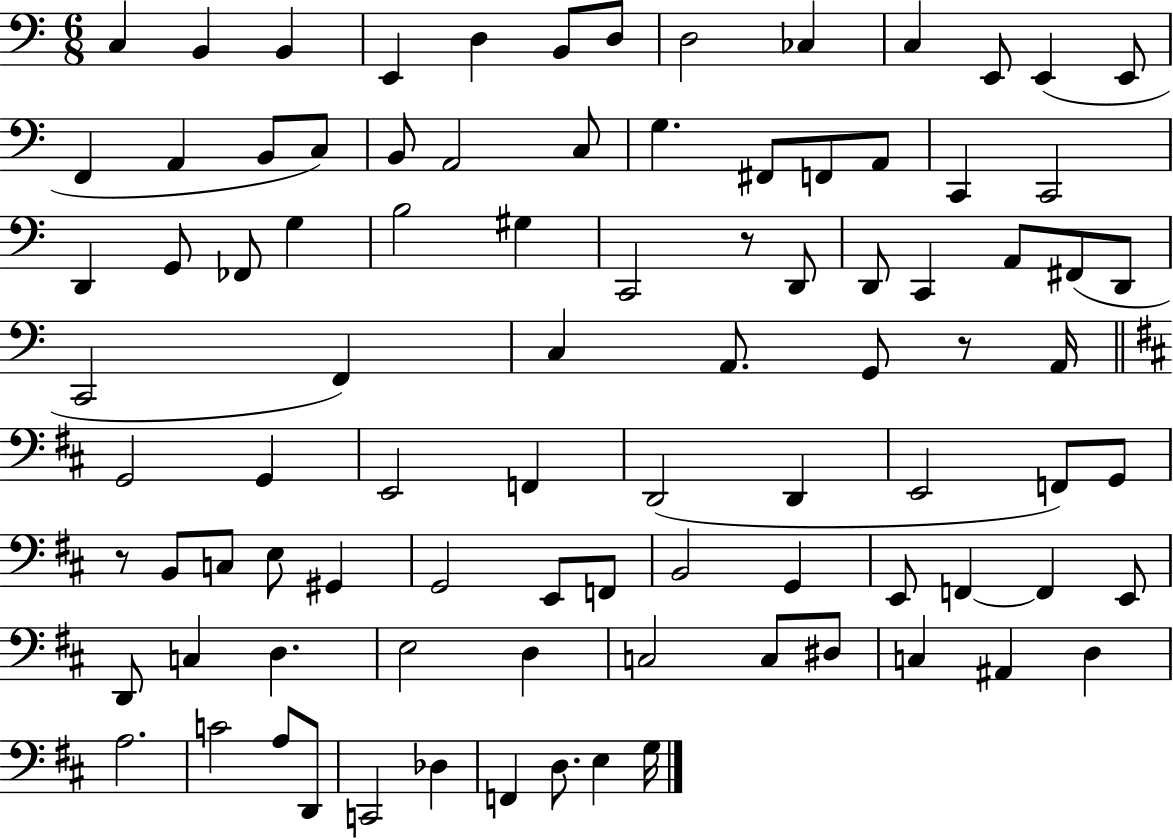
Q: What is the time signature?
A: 6/8